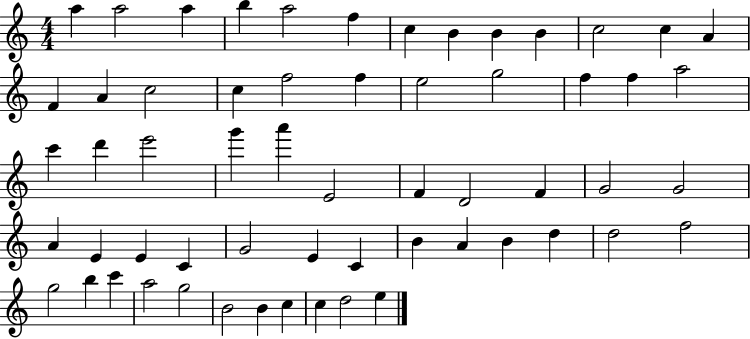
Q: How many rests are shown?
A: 0